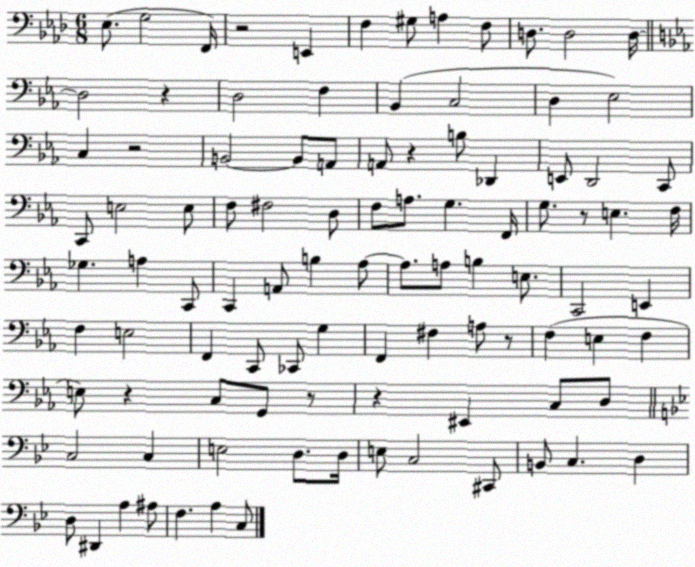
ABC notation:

X:1
T:
M:6/8
L:1/8
K:Ab clef=bass
(E,3/2 G,4 F,,/2) | z4 =E,,2 | F,2 ^G, =A,2 F, | =D,3/2 =D,4 =D,/2- ||
K:Eb clef=bass
D,4 z2 | D,4 F,2 | (B,,2 C,4 | D,2 E,4) |
C,2 z4 | =B,,4- =B,, =A,, | =A,, z2 =B, _D,,2 | =E,, D,,4 C,, |
C,, =E,4 =E, | F, ^F,4 D, | F, =A,3/2 G,3 F,,/2 | G,3/2 z =E,3 F,/2 |
_G,3 =A,2 C,, | C,,2 =A,, =B,2 _A,- | A,3/2 =A, =B,2 =E,3/2 | C,,4 =E,,2 |
F,2 =E,4 | F,,2 C,, _C,, G,2 | F,,2 ^F,2 =A, z | (F,2 =E,2 F,2 |
=E,) z2 C, G,, z | z2 ^E,,2 C, D, ||
K:Bb clef=bass
C,4 C,2 | =E,4 D,3/2 D,/2 | =E, C,4 ^C,, | =B,, C,3 D,2 |
D, ^D,,2 A,2 ^A, | F,3 A,2 C, |]